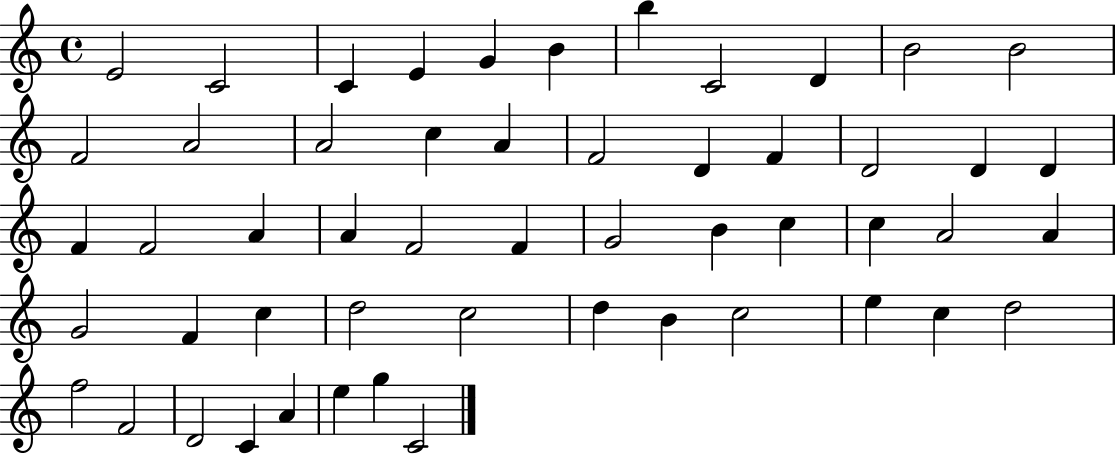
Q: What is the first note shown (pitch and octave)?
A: E4